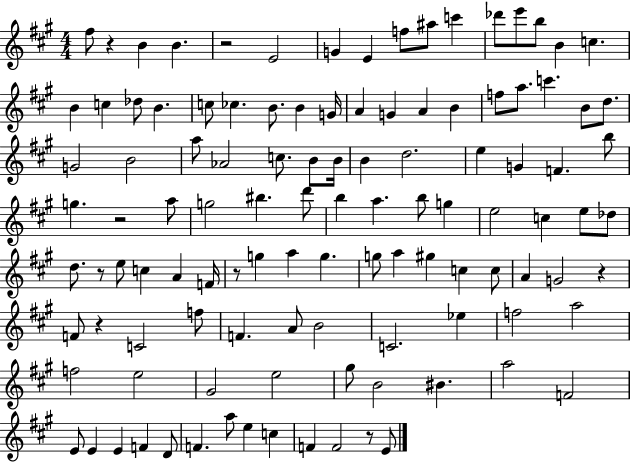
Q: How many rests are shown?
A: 8